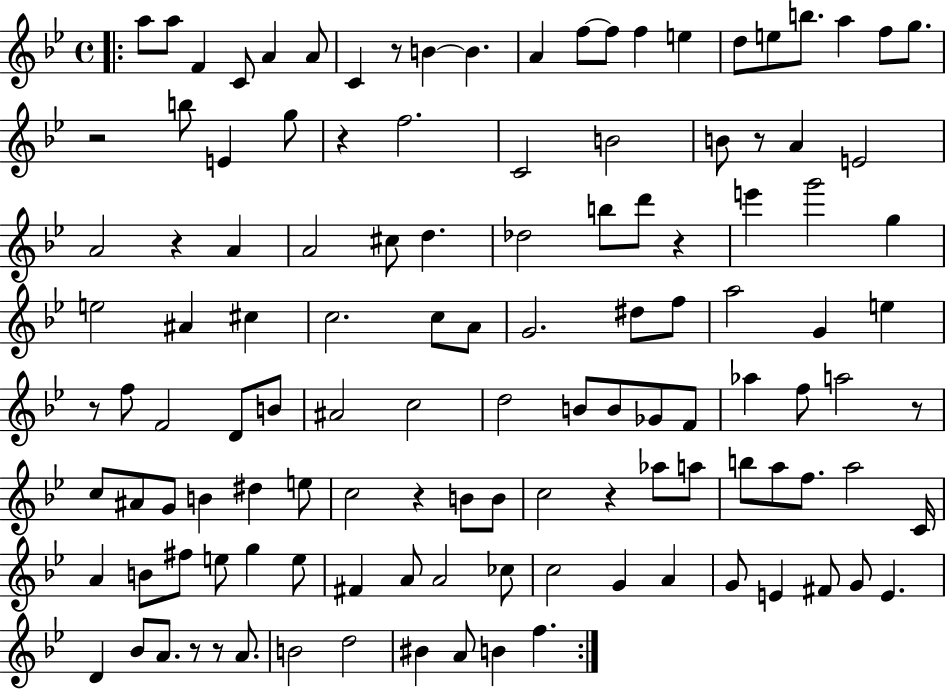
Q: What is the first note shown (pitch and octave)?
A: A5